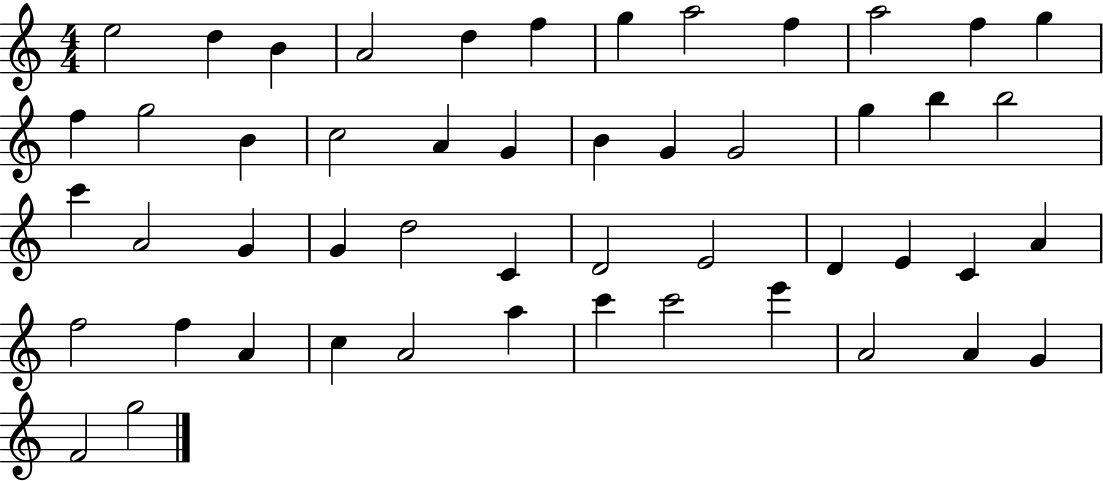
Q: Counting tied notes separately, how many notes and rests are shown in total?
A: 50